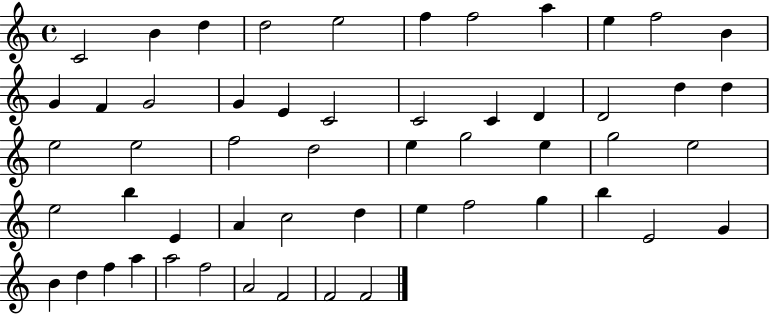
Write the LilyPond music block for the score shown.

{
  \clef treble
  \time 4/4
  \defaultTimeSignature
  \key c \major
  c'2 b'4 d''4 | d''2 e''2 | f''4 f''2 a''4 | e''4 f''2 b'4 | \break g'4 f'4 g'2 | g'4 e'4 c'2 | c'2 c'4 d'4 | d'2 d''4 d''4 | \break e''2 e''2 | f''2 d''2 | e''4 g''2 e''4 | g''2 e''2 | \break e''2 b''4 e'4 | a'4 c''2 d''4 | e''4 f''2 g''4 | b''4 e'2 g'4 | \break b'4 d''4 f''4 a''4 | a''2 f''2 | a'2 f'2 | f'2 f'2 | \break \bar "|."
}